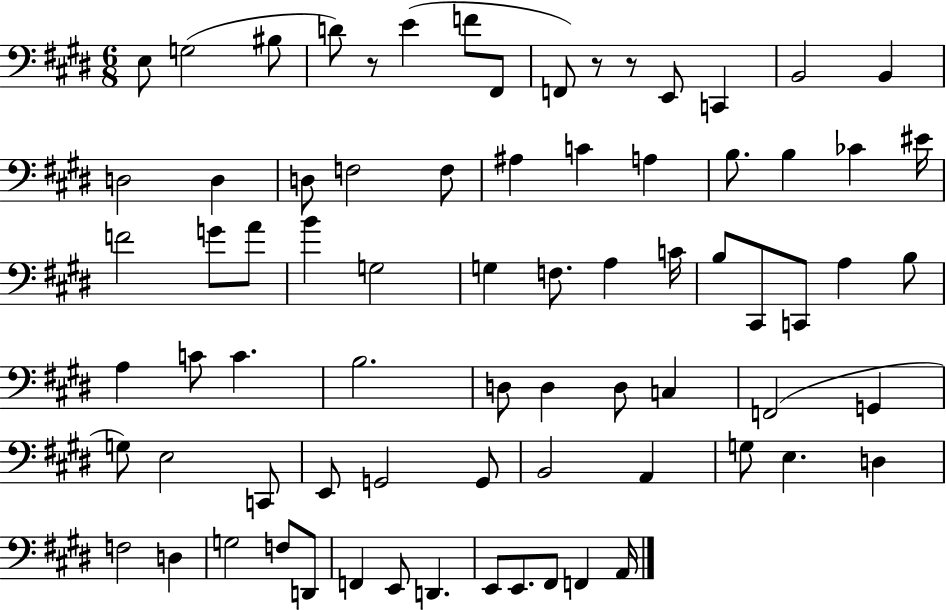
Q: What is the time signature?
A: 6/8